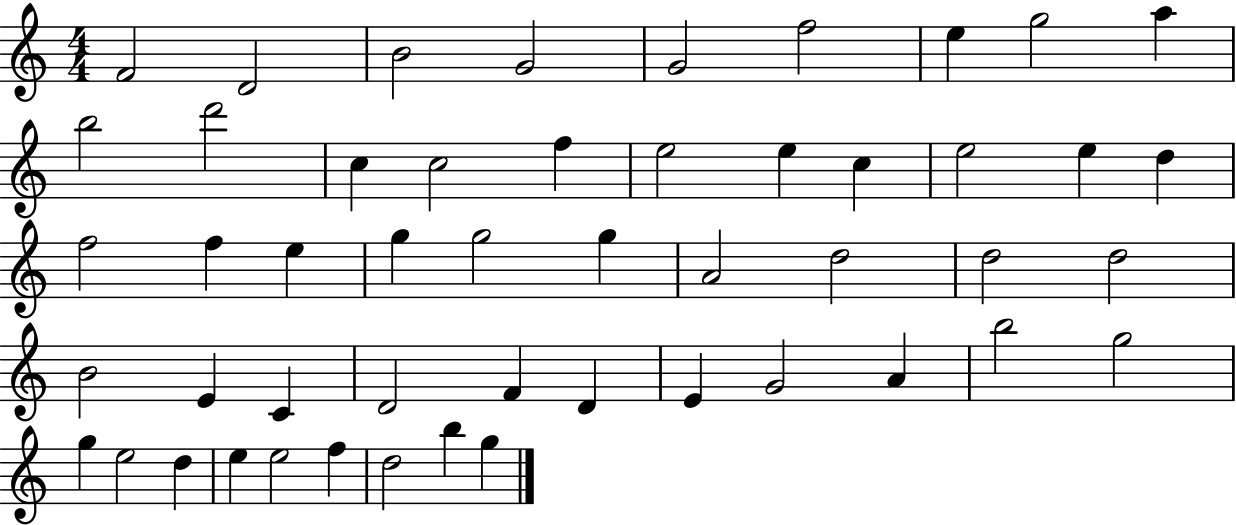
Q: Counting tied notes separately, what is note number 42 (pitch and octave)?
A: G5